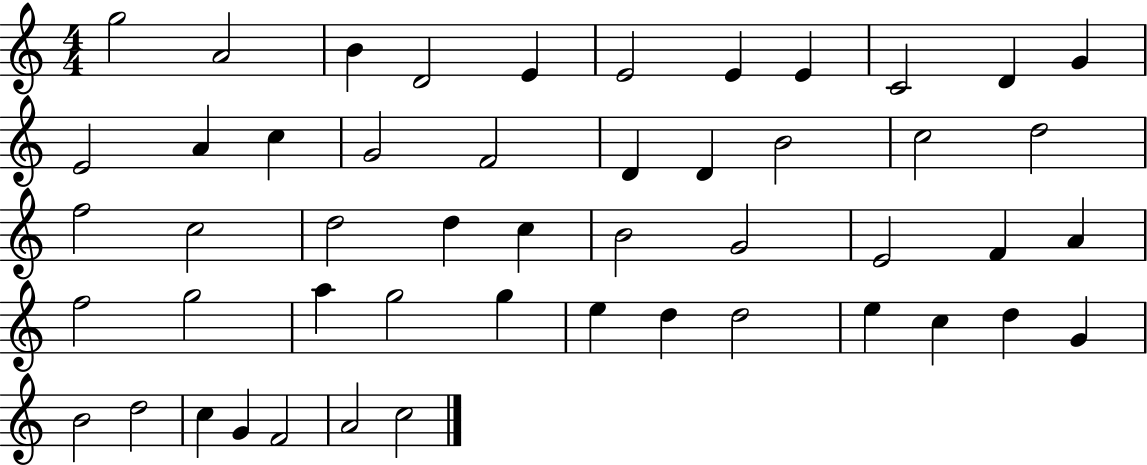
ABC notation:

X:1
T:
M:4/4
L:1/8
K:C
g4 A4 | B2 D4 E2 | E4 E2 E2 | C4 D2 G2 |
E4 A2 c2 | G4 F4 | D2 D2 B4 | c4 d4 |
f4 c4 | d4 d2 c2 | B4 G4 | E4 F2 A2 |
f4 g4 | a2 g4 g2 | e2 d2 d4 | e2 c2 d2 G2 |
B4 d4 | c2 G2 F4 | A4 c4 |]